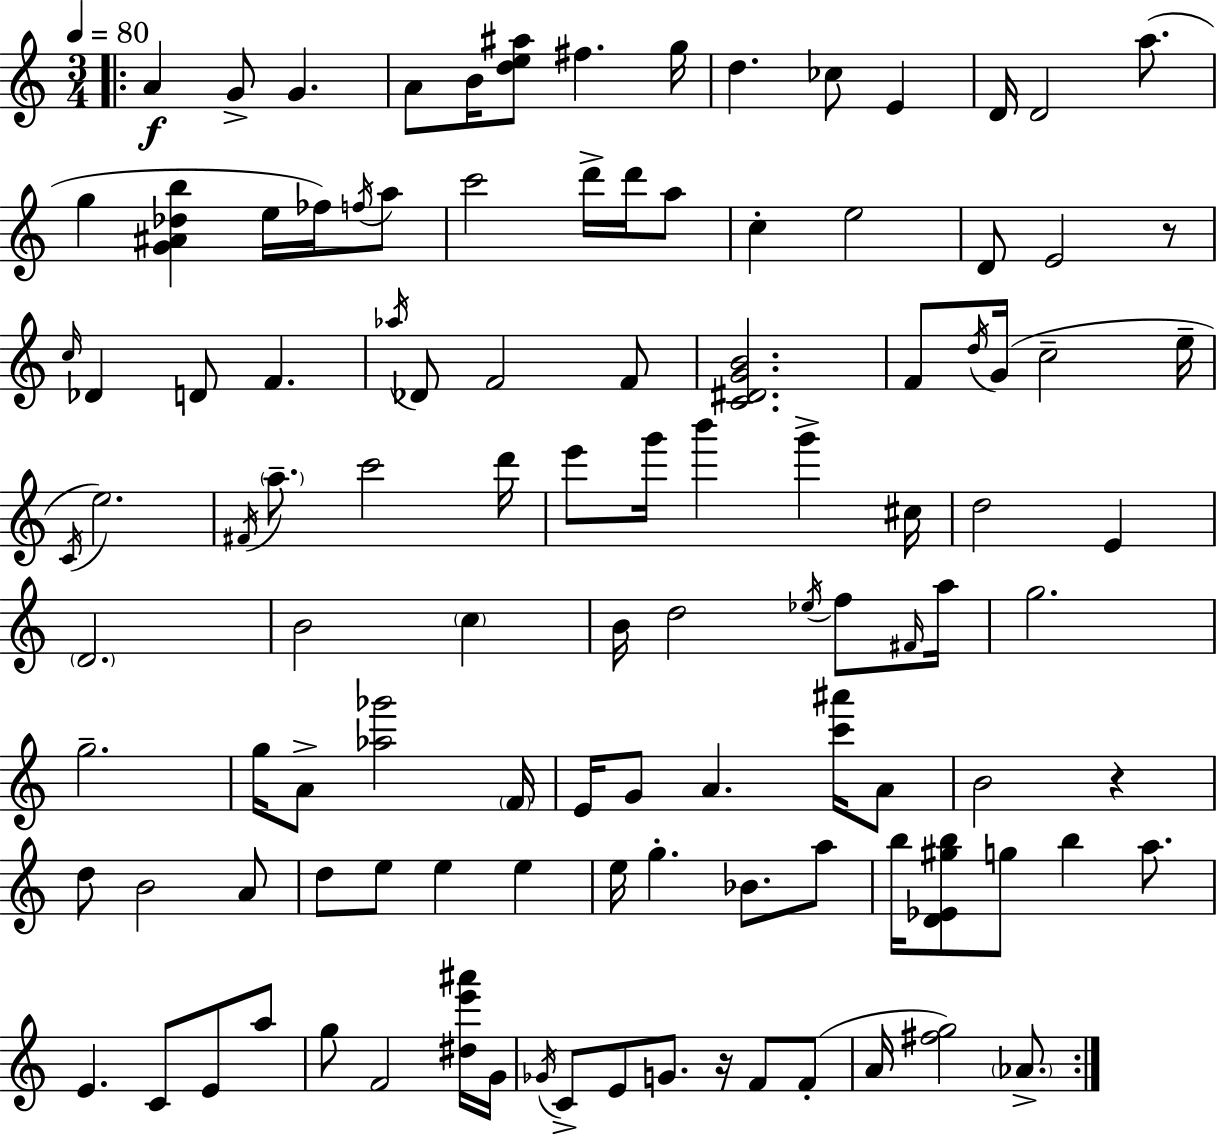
{
  \clef treble
  \numericTimeSignature
  \time 3/4
  \key a \minor
  \tempo 4 = 80
  \repeat volta 2 { \bar ".|:" a'4\f g'8-> g'4. | a'8 b'16 <d'' e'' ais''>8 fis''4. g''16 | d''4. ces''8 e'4 | d'16 d'2 a''8.( | \break g''4 <g' ais' des'' b''>4 e''16 fes''16) \acciaccatura { f''16 } a''8 | c'''2 d'''16-> d'''16 a''8 | c''4-. e''2 | d'8 e'2 r8 | \break \grace { c''16 } des'4 d'8 f'4. | \acciaccatura { aes''16 } des'8 f'2 f'8 | <c' dis' g' b'>2. | f'8 \acciaccatura { d''16 }( g'16 c''2-- e''16-- | \break \acciaccatura { c'16 }) e''2. | \acciaccatura { fis'16 } \parenthesize a''8.-- c'''2 d'''16 | e'''8 g'''16 b'''4 g'''4-> cis''16 | d''2 e'4 | \break \parenthesize d'2. | b'2 \parenthesize c''4 | b'16 d''2 \acciaccatura { ees''16 } f''8 \grace { fis'16 } a''16 | g''2. | \break g''2.-- | g''16 a'8-> <aes'' ges'''>2 \parenthesize f'16 | e'16 g'8 a'4. <c''' ais'''>16 a'8 | b'2 r4 | \break d''8 b'2 a'8 | d''8 e''8 e''4 e''4 | e''16 g''4.-. bes'8. a''8 | b''16 <d' ees' gis'' b''>8 g''8 b''4 a''8. | \break e'4. c'8 e'8 a''8 | g''8 f'2 <dis'' e''' ais'''>16 g'16 | \acciaccatura { ges'16 } c'8-> e'8 g'8. r16 f'8 f'8-.( | a'16 <fis'' g''>2) \parenthesize aes'8.-> | \break }
}